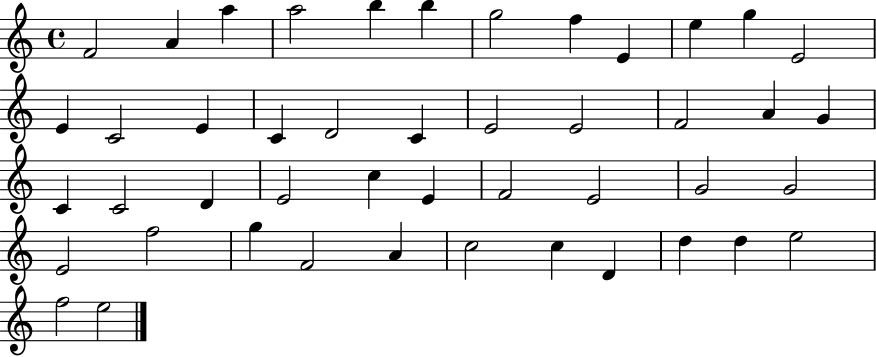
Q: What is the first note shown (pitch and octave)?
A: F4